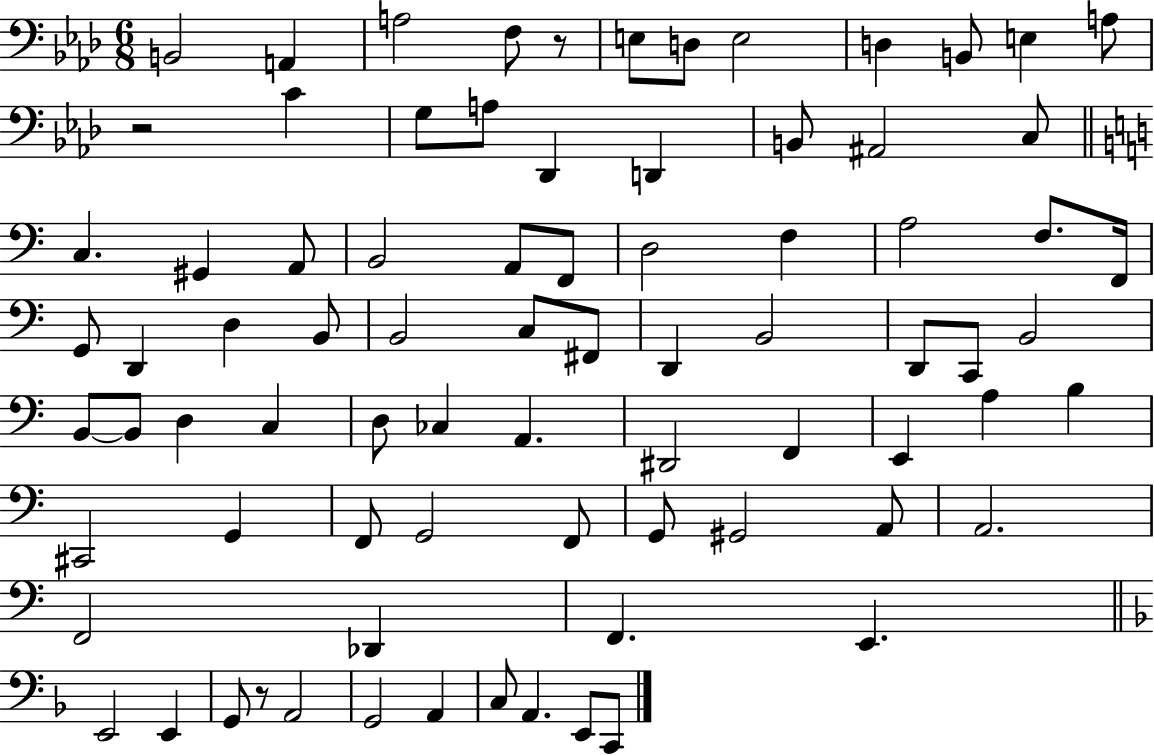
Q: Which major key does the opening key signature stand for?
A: Ab major